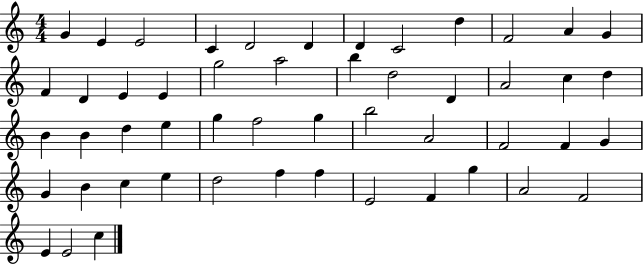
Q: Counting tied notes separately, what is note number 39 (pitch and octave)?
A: C5